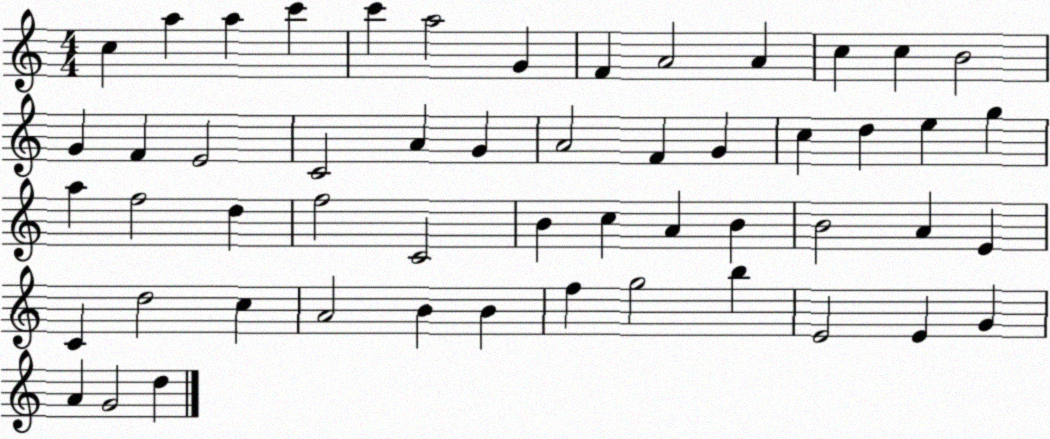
X:1
T:
M:4/4
L:1/8
K:C
c2 a2 a2 c'2 | c'2 a4 G2 | F2 A4 A2 | c2 c2 B4 |
G2 F2 E4 | C4 A2 G2 | A4 F2 G2 | c2 d2 e2 g2 |
a2 f4 d2 | f4 C4 | B2 c2 A2 B2 | B4 A2 E2 |
C2 d4 c2 | A4 B2 B2 | f2 g4 b2 | E4 E2 G2 |
A2 G4 d2 |]